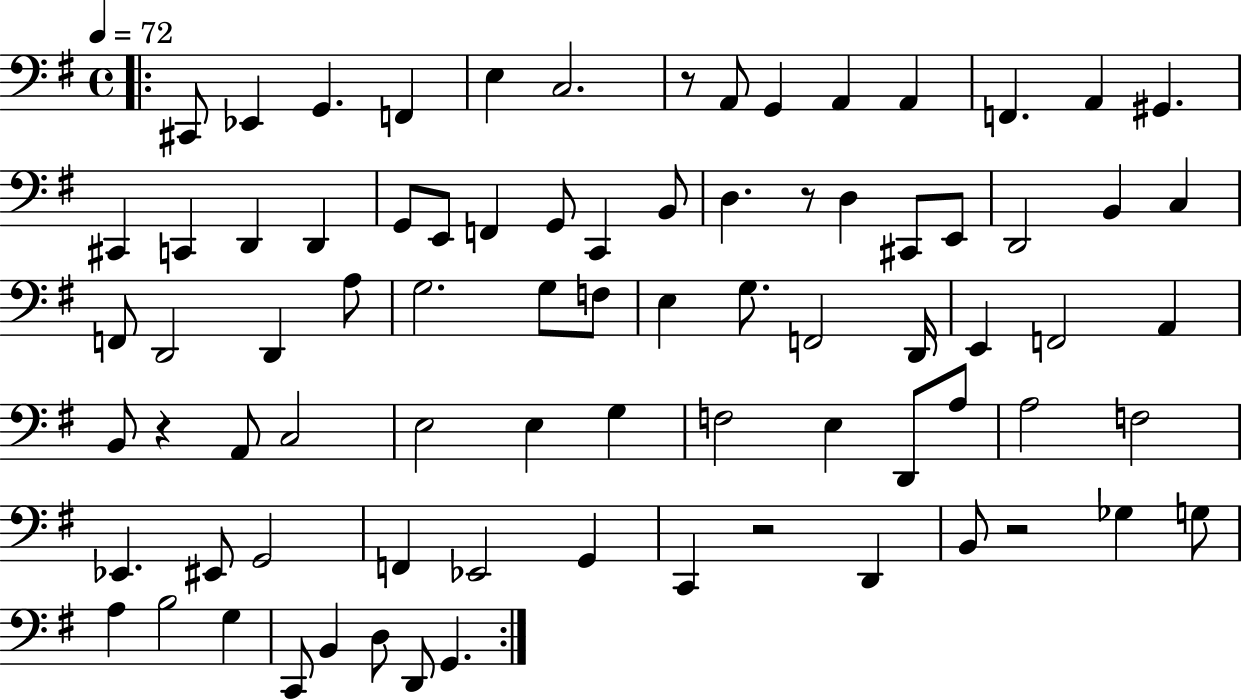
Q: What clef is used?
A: bass